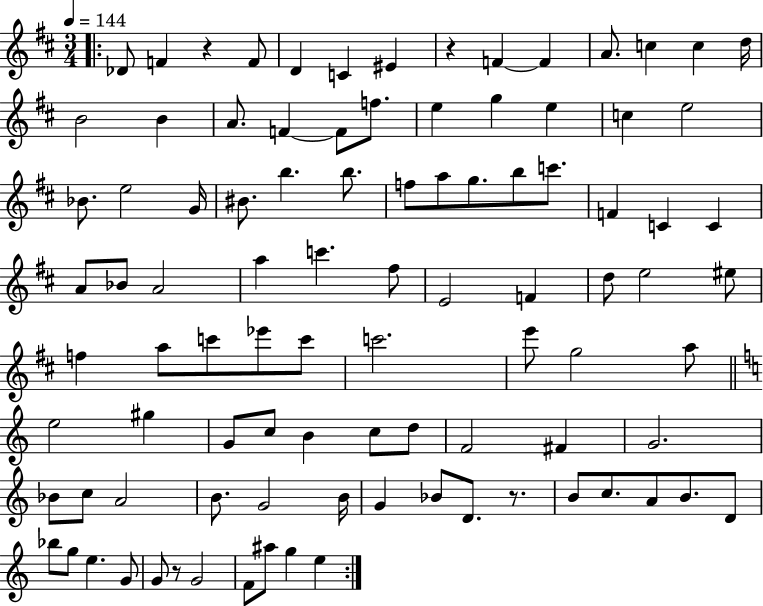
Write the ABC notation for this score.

X:1
T:
M:3/4
L:1/8
Q:1/4=144
K:D
|: _D =F2 z2 =F | D2 =C2 ^E2 | z2 =F2- =F2 | A3/2 =c2 =c2 d/2 |
B4 B2 | A3/2 =F2- =F =f3/2 | e2 g2 e2 | =c2 e4 |
_B3/2 e4 G/2 | ^B3/2 =b3 =b3/2 | =f a g3/2 b =c'3/2 | =F2 =C2 =C2 |
A _B A4 | a2 =c'3 f | E4 =F2 | d e4 ^e |
=f2 a =c' _e' =c' | =c'6 | e' g4 a ||
K:C
e4 ^g2 | G c B2 c d | F4 ^F2 | G6 |
_B c A4 | B3/2 G4 B/2 | G2 _B D3/2 z3/2 | B c3/2 A B3/2 D |
_b g e3 G | G z G4 | F ^a g2 e2 :|